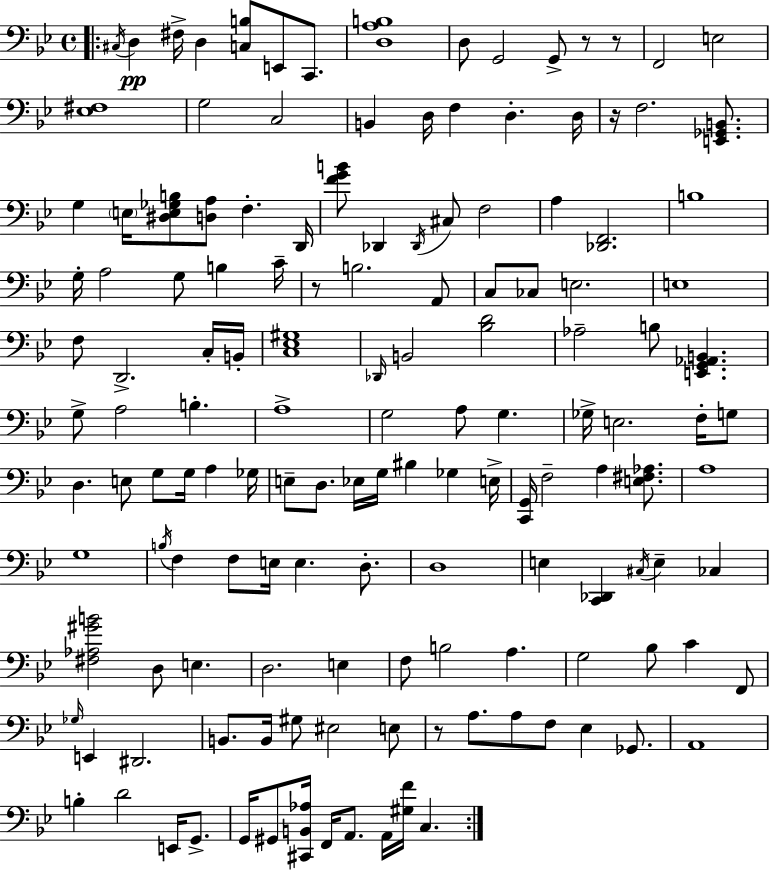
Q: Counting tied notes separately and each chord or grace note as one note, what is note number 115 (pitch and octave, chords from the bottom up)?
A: E2